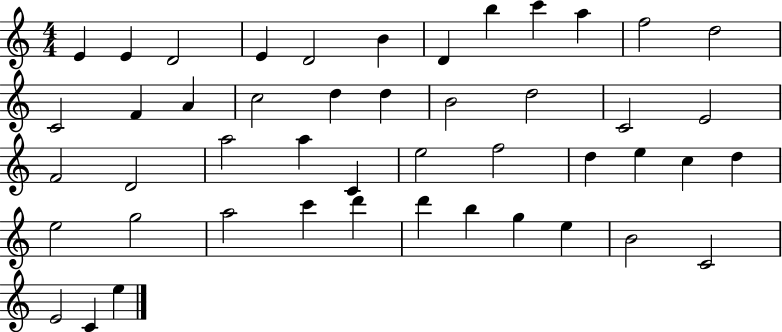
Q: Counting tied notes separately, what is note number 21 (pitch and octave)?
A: C4